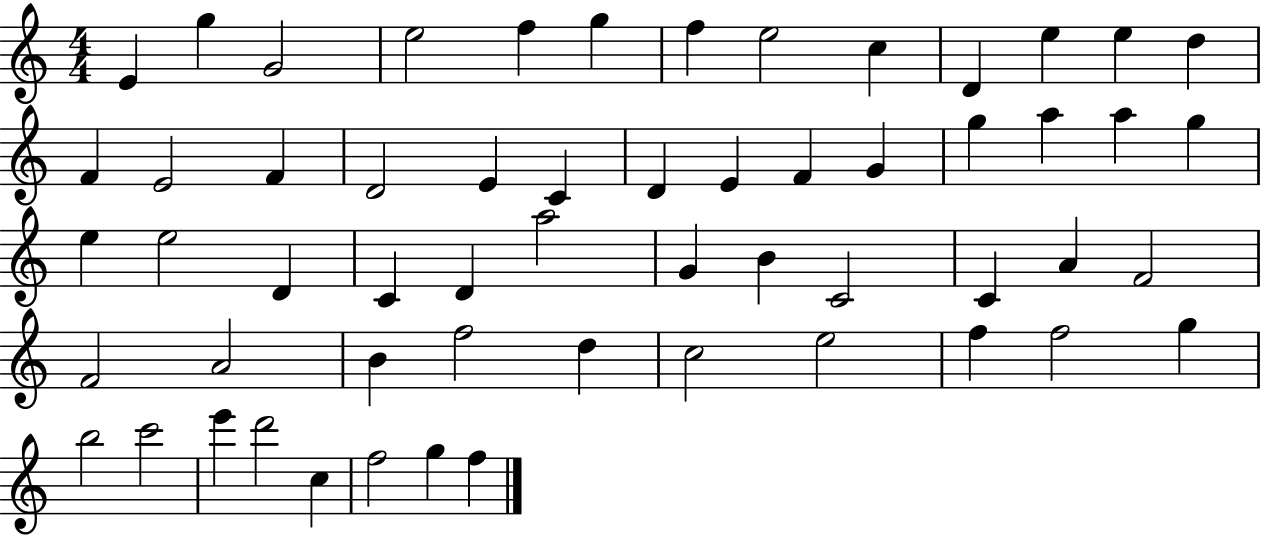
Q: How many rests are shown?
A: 0